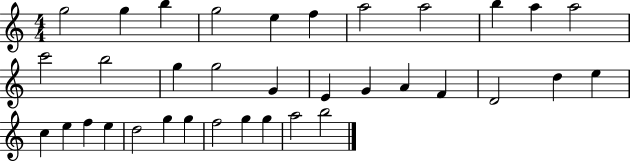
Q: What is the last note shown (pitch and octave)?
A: B5